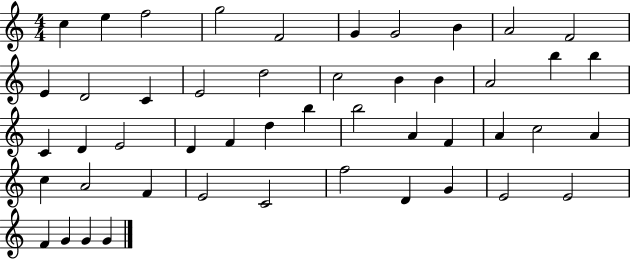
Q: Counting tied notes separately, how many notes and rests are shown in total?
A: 48